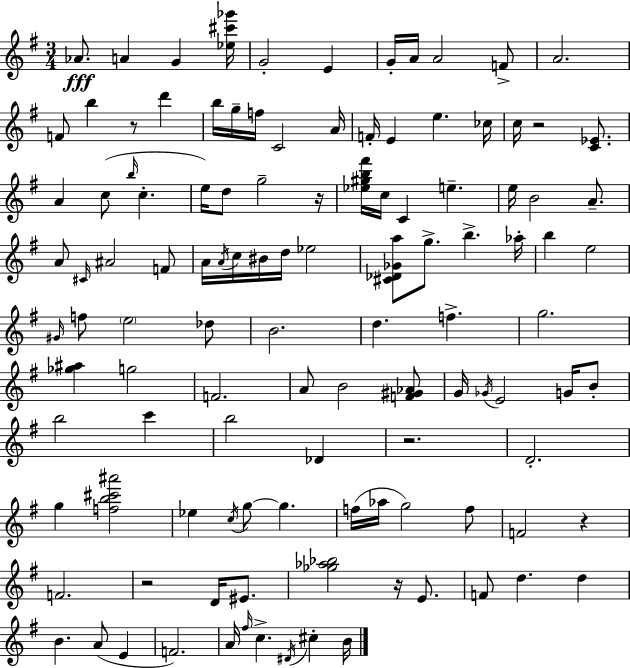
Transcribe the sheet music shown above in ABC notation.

X:1
T:
M:3/4
L:1/8
K:Em
!fff!_A3/2 =A2 G2 [_e^c'_g']/2 | .G4 E2 | .G/2 A/2 A4 !accent!=F | A6 |
=F b2 z d'2 | b/2 !tenuto!g/2 =f/2 C4 A/2 | .=F/2 E2 e3 _c/2 | c/2 z4 [C_E]3/2 |
A2 (c {b/2} .c3 | e/2) d !tenuto!g4 z/2 | [_e^gbf']/2 c/2 C2 !tenuto!=e3 | e/2 B4 !tenuto!A3/2 |
A {^C/2} ^A4 =F | A/2 {/A/2} c/2 ^B/2 d/2 _e4 | [^C_D_Ga] !accent!=g3/2 !accent!b3 ._a/2 | b2 e4 |
{^G/2} =f e4 _d | B6 | d3 !accent!=f3 | g6 |
[_g^a]2 =g4 | =F6 | A B4 [=F^G_A] | G/2 {/_G/2} E4 =G/2 .B |
b4 c'2 | b4 _D2 | z6 | .D6 |
g2 [=fb^c'^a']4 | _e2 {/c/2} g- g3 | (=f/2 _a/2 g4) =f | =F4 z2 |
=F6 | z4 D/2 ^E3/2 | [_g_a_b]4 z/2 E3/2 | =F d3 d2 |
B3 (A E2 | =F6) | A/2 {f/2} !accent!c3 {/^D/2} .^c2 B/2 |]